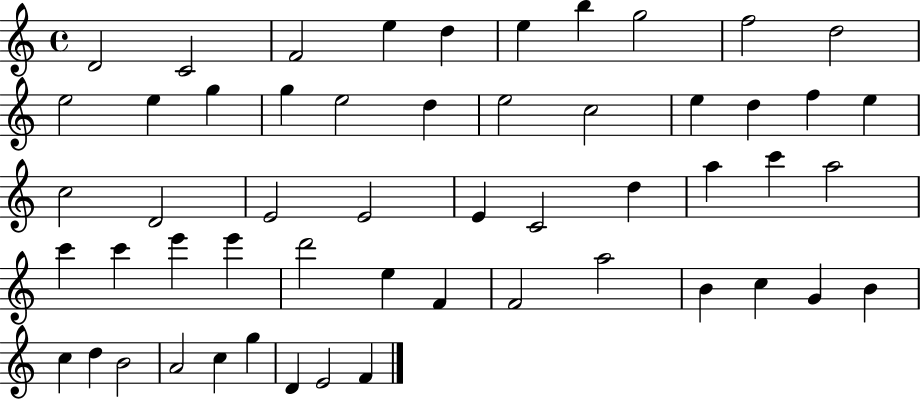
D4/h C4/h F4/h E5/q D5/q E5/q B5/q G5/h F5/h D5/h E5/h E5/q G5/q G5/q E5/h D5/q E5/h C5/h E5/q D5/q F5/q E5/q C5/h D4/h E4/h E4/h E4/q C4/h D5/q A5/q C6/q A5/h C6/q C6/q E6/q E6/q D6/h E5/q F4/q F4/h A5/h B4/q C5/q G4/q B4/q C5/q D5/q B4/h A4/h C5/q G5/q D4/q E4/h F4/q